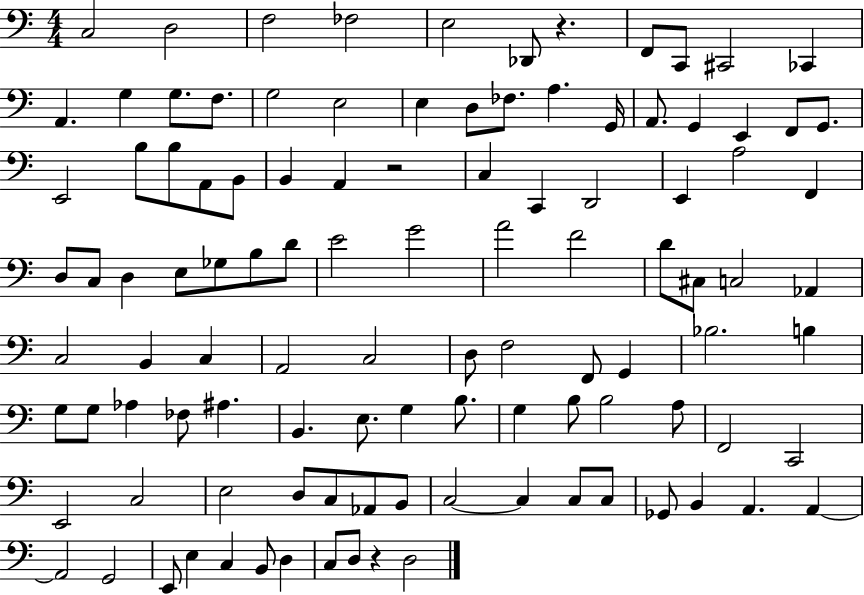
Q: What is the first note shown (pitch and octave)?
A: C3